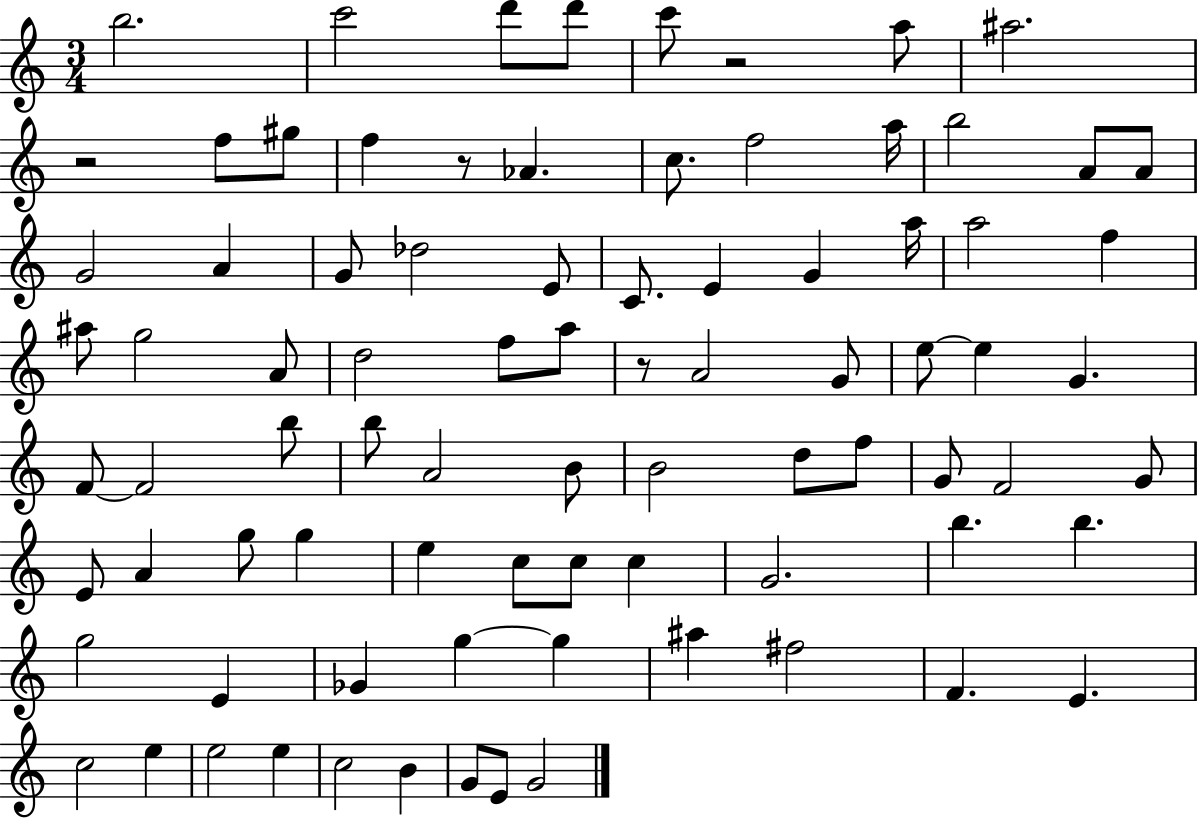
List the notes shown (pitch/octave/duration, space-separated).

B5/h. C6/h D6/e D6/e C6/e R/h A5/e A#5/h. R/h F5/e G#5/e F5/q R/e Ab4/q. C5/e. F5/h A5/s B5/h A4/e A4/e G4/h A4/q G4/e Db5/h E4/e C4/e. E4/q G4/q A5/s A5/h F5/q A#5/e G5/h A4/e D5/h F5/e A5/e R/e A4/h G4/e E5/e E5/q G4/q. F4/e F4/h B5/e B5/e A4/h B4/e B4/h D5/e F5/e G4/e F4/h G4/e E4/e A4/q G5/e G5/q E5/q C5/e C5/e C5/q G4/h. B5/q. B5/q. G5/h E4/q Gb4/q G5/q G5/q A#5/q F#5/h F4/q. E4/q. C5/h E5/q E5/h E5/q C5/h B4/q G4/e E4/e G4/h